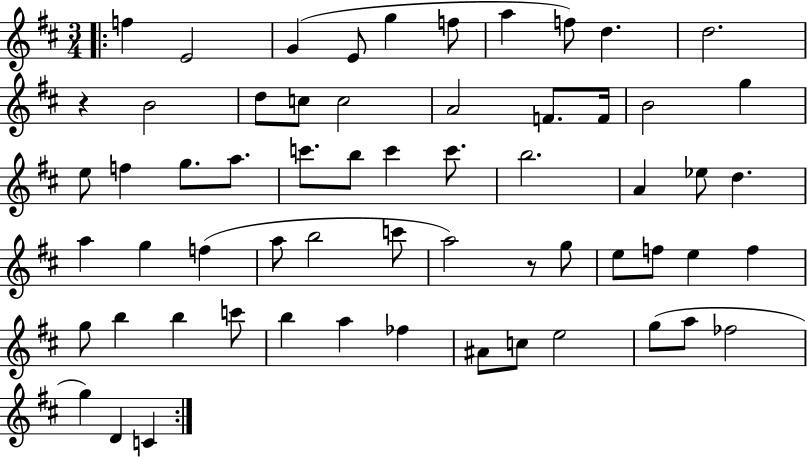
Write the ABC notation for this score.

X:1
T:
M:3/4
L:1/8
K:D
|: =f2 E4 | (G2 E g2 =f | a2 =f) d3 | d6 |
z2 B4 | d =c =c4 | A4 =F3/2 =F/2 | B4 g2 |
e =f2 g3/2 a3/2 | =c'3/2 b =c'2 =c'3/2 | b6 | A2 _e d3 |
a2 g2 (=f2 | a b4 =c' | a4) z g | e =f e2 =f2 |
g b2 b2 =c' | b2 a2 _f2 | ^A =c e4 | (g a _f4 |
g2) D2 =C2 :|